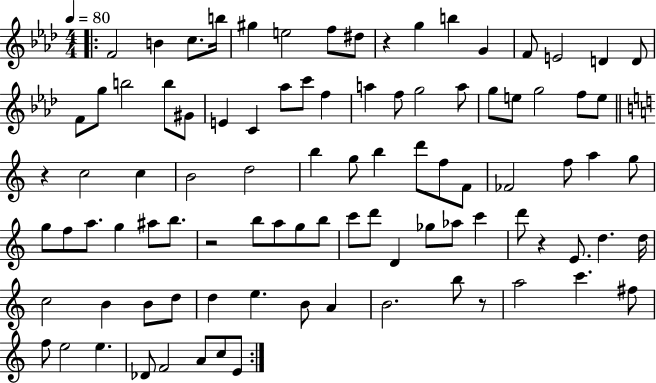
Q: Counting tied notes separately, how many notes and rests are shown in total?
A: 94